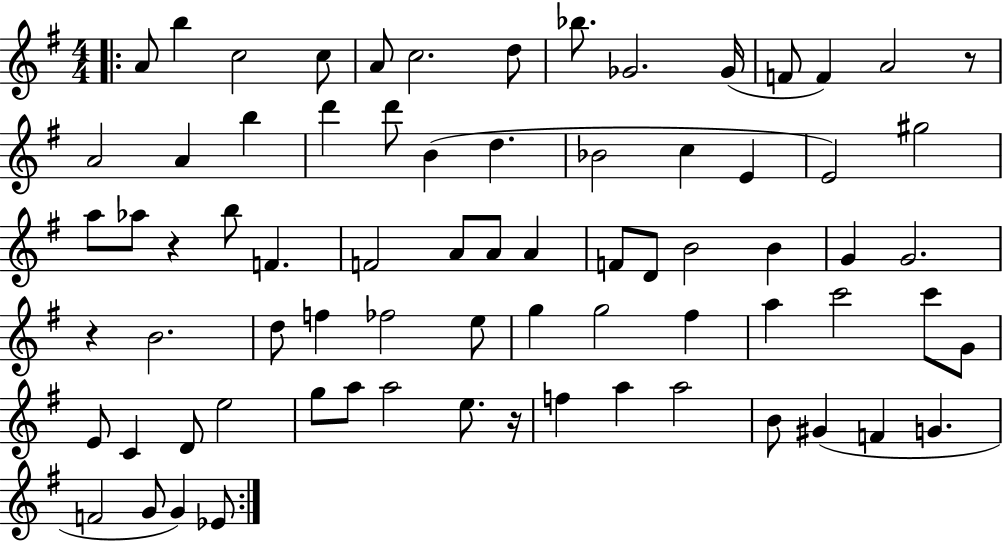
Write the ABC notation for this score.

X:1
T:
M:4/4
L:1/8
K:G
|: A b2 c4 c | A c6 d | _b3/2 _G6 (_G/2 | =F =F2) A4 z |
A4 A2 b2 | d'2 d' (B2 d3 | _B4 c2 E2 | E4) ^g4 |
a _a z2 b =F3 | =F4 A A A2 | =F D B4 B2 | G2 G6 |
z2 B6 | d =f2 _f4 e | g2 g4 f2 | a2 c'4 c' G |
E C2 D e4 | g a a4 e3/2 z/2 | =f2 a2 a4 | B (^G2 =F2 =G3 |
=F4 G G2) _E :|